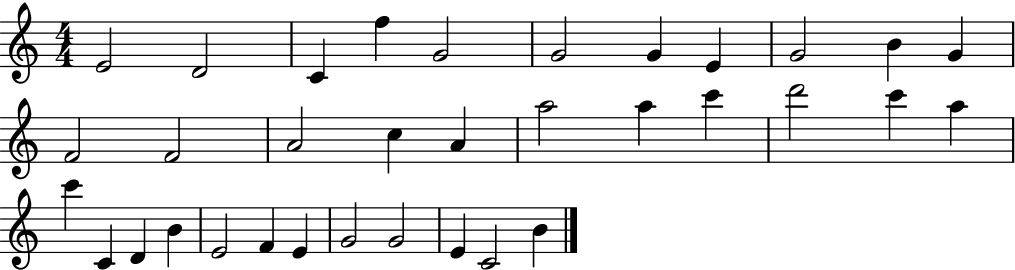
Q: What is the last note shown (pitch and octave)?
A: B4